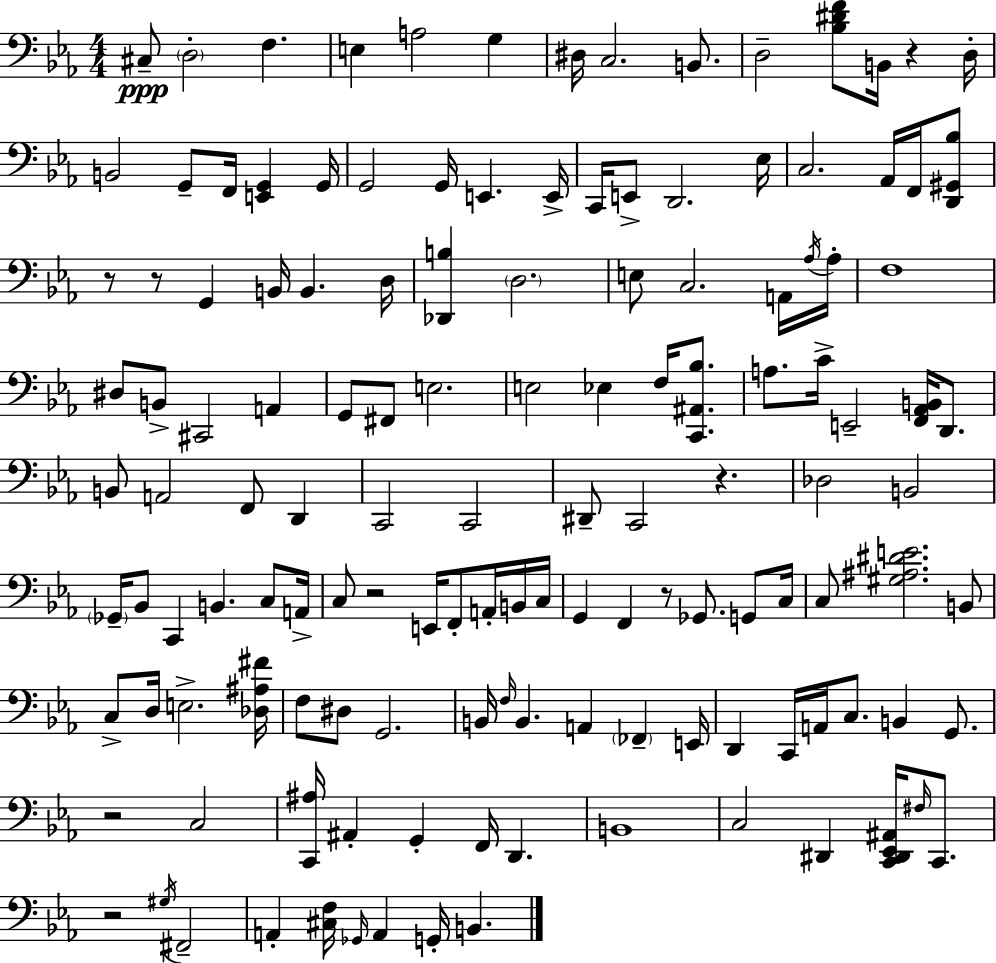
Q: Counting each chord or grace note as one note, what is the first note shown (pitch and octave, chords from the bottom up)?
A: C#3